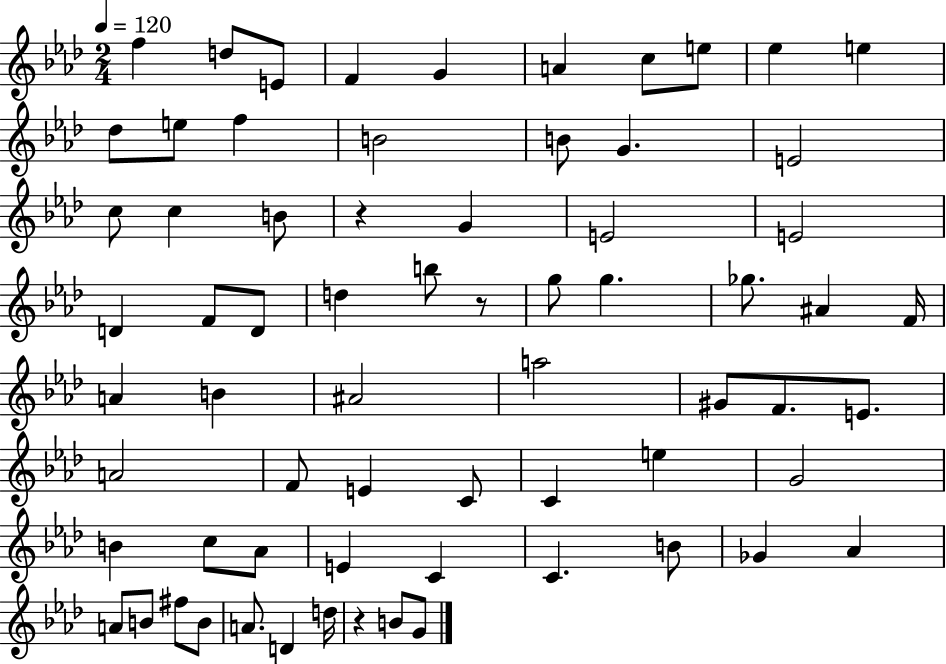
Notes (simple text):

F5/q D5/e E4/e F4/q G4/q A4/q C5/e E5/e Eb5/q E5/q Db5/e E5/e F5/q B4/h B4/e G4/q. E4/h C5/e C5/q B4/e R/q G4/q E4/h E4/h D4/q F4/e D4/e D5/q B5/e R/e G5/e G5/q. Gb5/e. A#4/q F4/s A4/q B4/q A#4/h A5/h G#4/e F4/e. E4/e. A4/h F4/e E4/q C4/e C4/q E5/q G4/h B4/q C5/e Ab4/e E4/q C4/q C4/q. B4/e Gb4/q Ab4/q A4/e B4/e F#5/e B4/e A4/e. D4/q D5/s R/q B4/e G4/e